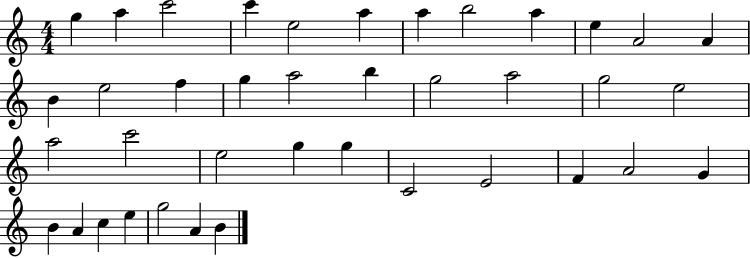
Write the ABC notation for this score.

X:1
T:
M:4/4
L:1/8
K:C
g2 a2 c'4 | c'2 e4 a2 | a2 b4 a2 | e2 A4 A2 |
B2 e4 f2 | g2 a4 b2 | g4 a4 | g4 e4 |
a4 c'4 | e4 g2 g2 | C4 E4 | F2 A4 G2 |
B2 A2 c2 e2 | g4 A2 B2 |]